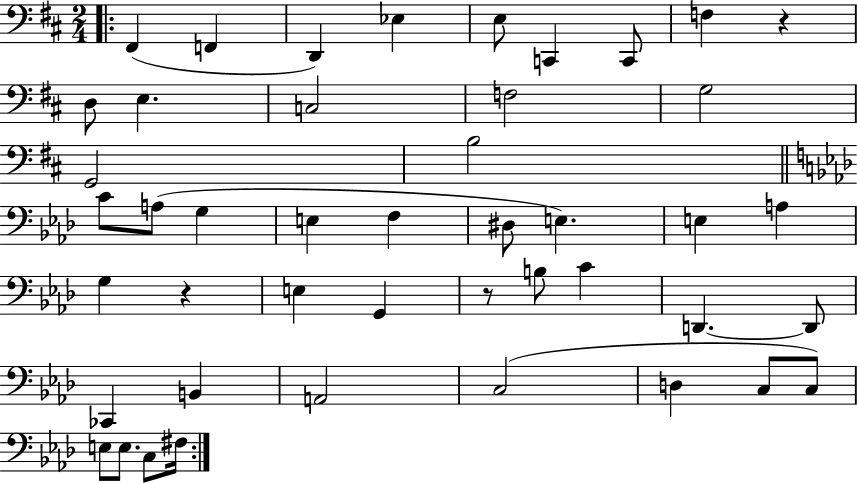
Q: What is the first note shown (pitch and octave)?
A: F#2